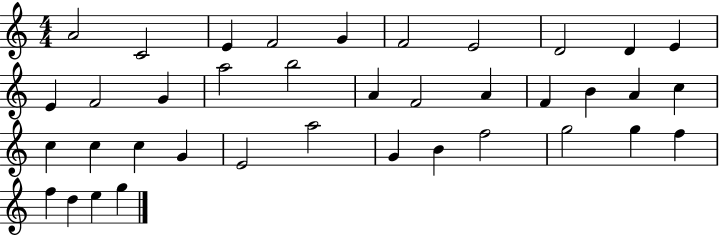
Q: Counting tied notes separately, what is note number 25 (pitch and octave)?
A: C5